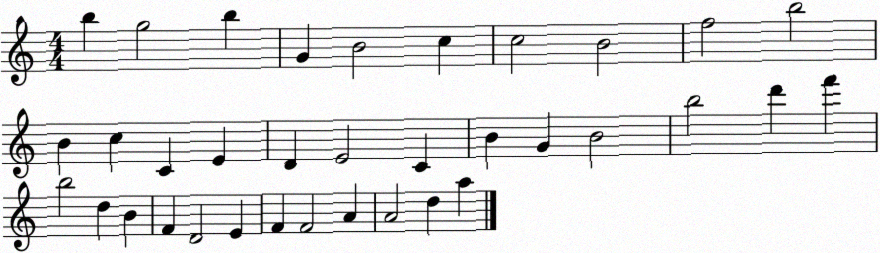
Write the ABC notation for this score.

X:1
T:
M:4/4
L:1/8
K:C
b2 g4 b2 | G2 B4 c2 | c4 B4 | f4 b4 |
B2 c2 C2 E2 | D2 E4 C2 | B2 G2 B4 | b4 d'2 f'2 |
b4 d2 B2 | F2 D4 E2 | F2 F4 A2 | A4 d2 a2 |]